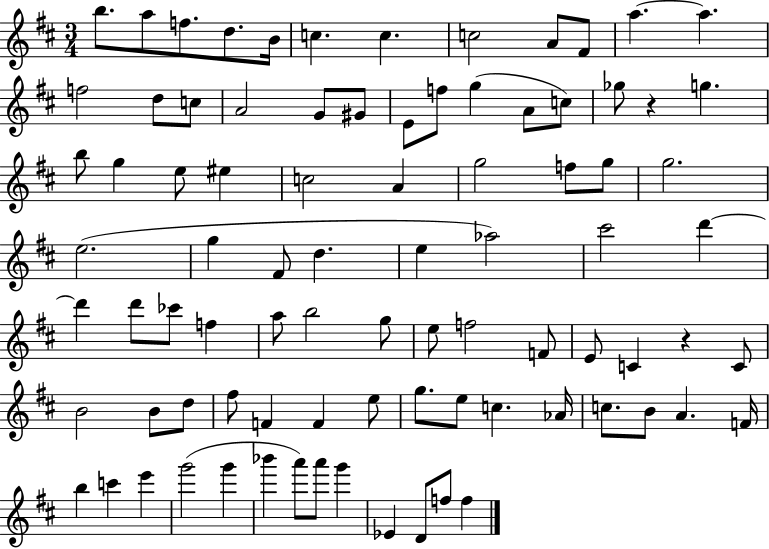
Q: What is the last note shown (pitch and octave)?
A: F5